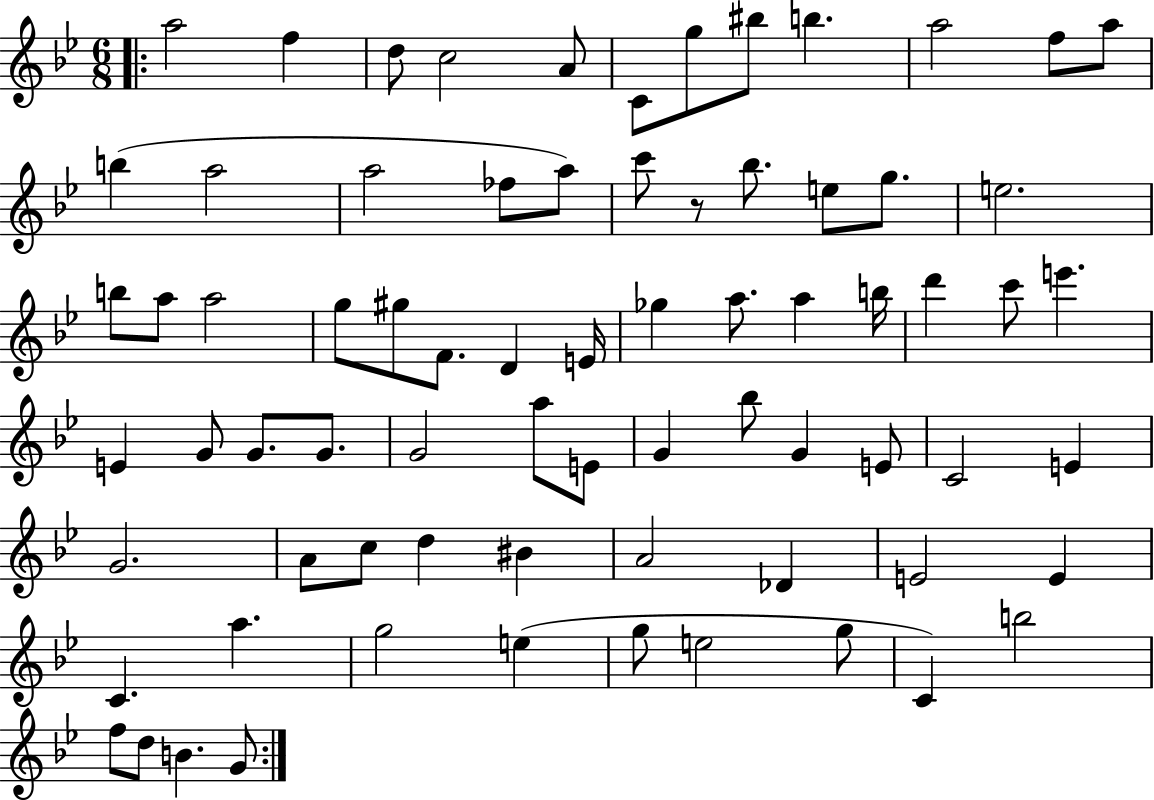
A5/h F5/q D5/e C5/h A4/e C4/e G5/e B#5/e B5/q. A5/h F5/e A5/e B5/q A5/h A5/h Fb5/e A5/e C6/e R/e Bb5/e. E5/e G5/e. E5/h. B5/e A5/e A5/h G5/e G#5/e F4/e. D4/q E4/s Gb5/q A5/e. A5/q B5/s D6/q C6/e E6/q. E4/q G4/e G4/e. G4/e. G4/h A5/e E4/e G4/q Bb5/e G4/q E4/e C4/h E4/q G4/h. A4/e C5/e D5/q B#4/q A4/h Db4/q E4/h E4/q C4/q. A5/q. G5/h E5/q G5/e E5/h G5/e C4/q B5/h F5/e D5/e B4/q. G4/e